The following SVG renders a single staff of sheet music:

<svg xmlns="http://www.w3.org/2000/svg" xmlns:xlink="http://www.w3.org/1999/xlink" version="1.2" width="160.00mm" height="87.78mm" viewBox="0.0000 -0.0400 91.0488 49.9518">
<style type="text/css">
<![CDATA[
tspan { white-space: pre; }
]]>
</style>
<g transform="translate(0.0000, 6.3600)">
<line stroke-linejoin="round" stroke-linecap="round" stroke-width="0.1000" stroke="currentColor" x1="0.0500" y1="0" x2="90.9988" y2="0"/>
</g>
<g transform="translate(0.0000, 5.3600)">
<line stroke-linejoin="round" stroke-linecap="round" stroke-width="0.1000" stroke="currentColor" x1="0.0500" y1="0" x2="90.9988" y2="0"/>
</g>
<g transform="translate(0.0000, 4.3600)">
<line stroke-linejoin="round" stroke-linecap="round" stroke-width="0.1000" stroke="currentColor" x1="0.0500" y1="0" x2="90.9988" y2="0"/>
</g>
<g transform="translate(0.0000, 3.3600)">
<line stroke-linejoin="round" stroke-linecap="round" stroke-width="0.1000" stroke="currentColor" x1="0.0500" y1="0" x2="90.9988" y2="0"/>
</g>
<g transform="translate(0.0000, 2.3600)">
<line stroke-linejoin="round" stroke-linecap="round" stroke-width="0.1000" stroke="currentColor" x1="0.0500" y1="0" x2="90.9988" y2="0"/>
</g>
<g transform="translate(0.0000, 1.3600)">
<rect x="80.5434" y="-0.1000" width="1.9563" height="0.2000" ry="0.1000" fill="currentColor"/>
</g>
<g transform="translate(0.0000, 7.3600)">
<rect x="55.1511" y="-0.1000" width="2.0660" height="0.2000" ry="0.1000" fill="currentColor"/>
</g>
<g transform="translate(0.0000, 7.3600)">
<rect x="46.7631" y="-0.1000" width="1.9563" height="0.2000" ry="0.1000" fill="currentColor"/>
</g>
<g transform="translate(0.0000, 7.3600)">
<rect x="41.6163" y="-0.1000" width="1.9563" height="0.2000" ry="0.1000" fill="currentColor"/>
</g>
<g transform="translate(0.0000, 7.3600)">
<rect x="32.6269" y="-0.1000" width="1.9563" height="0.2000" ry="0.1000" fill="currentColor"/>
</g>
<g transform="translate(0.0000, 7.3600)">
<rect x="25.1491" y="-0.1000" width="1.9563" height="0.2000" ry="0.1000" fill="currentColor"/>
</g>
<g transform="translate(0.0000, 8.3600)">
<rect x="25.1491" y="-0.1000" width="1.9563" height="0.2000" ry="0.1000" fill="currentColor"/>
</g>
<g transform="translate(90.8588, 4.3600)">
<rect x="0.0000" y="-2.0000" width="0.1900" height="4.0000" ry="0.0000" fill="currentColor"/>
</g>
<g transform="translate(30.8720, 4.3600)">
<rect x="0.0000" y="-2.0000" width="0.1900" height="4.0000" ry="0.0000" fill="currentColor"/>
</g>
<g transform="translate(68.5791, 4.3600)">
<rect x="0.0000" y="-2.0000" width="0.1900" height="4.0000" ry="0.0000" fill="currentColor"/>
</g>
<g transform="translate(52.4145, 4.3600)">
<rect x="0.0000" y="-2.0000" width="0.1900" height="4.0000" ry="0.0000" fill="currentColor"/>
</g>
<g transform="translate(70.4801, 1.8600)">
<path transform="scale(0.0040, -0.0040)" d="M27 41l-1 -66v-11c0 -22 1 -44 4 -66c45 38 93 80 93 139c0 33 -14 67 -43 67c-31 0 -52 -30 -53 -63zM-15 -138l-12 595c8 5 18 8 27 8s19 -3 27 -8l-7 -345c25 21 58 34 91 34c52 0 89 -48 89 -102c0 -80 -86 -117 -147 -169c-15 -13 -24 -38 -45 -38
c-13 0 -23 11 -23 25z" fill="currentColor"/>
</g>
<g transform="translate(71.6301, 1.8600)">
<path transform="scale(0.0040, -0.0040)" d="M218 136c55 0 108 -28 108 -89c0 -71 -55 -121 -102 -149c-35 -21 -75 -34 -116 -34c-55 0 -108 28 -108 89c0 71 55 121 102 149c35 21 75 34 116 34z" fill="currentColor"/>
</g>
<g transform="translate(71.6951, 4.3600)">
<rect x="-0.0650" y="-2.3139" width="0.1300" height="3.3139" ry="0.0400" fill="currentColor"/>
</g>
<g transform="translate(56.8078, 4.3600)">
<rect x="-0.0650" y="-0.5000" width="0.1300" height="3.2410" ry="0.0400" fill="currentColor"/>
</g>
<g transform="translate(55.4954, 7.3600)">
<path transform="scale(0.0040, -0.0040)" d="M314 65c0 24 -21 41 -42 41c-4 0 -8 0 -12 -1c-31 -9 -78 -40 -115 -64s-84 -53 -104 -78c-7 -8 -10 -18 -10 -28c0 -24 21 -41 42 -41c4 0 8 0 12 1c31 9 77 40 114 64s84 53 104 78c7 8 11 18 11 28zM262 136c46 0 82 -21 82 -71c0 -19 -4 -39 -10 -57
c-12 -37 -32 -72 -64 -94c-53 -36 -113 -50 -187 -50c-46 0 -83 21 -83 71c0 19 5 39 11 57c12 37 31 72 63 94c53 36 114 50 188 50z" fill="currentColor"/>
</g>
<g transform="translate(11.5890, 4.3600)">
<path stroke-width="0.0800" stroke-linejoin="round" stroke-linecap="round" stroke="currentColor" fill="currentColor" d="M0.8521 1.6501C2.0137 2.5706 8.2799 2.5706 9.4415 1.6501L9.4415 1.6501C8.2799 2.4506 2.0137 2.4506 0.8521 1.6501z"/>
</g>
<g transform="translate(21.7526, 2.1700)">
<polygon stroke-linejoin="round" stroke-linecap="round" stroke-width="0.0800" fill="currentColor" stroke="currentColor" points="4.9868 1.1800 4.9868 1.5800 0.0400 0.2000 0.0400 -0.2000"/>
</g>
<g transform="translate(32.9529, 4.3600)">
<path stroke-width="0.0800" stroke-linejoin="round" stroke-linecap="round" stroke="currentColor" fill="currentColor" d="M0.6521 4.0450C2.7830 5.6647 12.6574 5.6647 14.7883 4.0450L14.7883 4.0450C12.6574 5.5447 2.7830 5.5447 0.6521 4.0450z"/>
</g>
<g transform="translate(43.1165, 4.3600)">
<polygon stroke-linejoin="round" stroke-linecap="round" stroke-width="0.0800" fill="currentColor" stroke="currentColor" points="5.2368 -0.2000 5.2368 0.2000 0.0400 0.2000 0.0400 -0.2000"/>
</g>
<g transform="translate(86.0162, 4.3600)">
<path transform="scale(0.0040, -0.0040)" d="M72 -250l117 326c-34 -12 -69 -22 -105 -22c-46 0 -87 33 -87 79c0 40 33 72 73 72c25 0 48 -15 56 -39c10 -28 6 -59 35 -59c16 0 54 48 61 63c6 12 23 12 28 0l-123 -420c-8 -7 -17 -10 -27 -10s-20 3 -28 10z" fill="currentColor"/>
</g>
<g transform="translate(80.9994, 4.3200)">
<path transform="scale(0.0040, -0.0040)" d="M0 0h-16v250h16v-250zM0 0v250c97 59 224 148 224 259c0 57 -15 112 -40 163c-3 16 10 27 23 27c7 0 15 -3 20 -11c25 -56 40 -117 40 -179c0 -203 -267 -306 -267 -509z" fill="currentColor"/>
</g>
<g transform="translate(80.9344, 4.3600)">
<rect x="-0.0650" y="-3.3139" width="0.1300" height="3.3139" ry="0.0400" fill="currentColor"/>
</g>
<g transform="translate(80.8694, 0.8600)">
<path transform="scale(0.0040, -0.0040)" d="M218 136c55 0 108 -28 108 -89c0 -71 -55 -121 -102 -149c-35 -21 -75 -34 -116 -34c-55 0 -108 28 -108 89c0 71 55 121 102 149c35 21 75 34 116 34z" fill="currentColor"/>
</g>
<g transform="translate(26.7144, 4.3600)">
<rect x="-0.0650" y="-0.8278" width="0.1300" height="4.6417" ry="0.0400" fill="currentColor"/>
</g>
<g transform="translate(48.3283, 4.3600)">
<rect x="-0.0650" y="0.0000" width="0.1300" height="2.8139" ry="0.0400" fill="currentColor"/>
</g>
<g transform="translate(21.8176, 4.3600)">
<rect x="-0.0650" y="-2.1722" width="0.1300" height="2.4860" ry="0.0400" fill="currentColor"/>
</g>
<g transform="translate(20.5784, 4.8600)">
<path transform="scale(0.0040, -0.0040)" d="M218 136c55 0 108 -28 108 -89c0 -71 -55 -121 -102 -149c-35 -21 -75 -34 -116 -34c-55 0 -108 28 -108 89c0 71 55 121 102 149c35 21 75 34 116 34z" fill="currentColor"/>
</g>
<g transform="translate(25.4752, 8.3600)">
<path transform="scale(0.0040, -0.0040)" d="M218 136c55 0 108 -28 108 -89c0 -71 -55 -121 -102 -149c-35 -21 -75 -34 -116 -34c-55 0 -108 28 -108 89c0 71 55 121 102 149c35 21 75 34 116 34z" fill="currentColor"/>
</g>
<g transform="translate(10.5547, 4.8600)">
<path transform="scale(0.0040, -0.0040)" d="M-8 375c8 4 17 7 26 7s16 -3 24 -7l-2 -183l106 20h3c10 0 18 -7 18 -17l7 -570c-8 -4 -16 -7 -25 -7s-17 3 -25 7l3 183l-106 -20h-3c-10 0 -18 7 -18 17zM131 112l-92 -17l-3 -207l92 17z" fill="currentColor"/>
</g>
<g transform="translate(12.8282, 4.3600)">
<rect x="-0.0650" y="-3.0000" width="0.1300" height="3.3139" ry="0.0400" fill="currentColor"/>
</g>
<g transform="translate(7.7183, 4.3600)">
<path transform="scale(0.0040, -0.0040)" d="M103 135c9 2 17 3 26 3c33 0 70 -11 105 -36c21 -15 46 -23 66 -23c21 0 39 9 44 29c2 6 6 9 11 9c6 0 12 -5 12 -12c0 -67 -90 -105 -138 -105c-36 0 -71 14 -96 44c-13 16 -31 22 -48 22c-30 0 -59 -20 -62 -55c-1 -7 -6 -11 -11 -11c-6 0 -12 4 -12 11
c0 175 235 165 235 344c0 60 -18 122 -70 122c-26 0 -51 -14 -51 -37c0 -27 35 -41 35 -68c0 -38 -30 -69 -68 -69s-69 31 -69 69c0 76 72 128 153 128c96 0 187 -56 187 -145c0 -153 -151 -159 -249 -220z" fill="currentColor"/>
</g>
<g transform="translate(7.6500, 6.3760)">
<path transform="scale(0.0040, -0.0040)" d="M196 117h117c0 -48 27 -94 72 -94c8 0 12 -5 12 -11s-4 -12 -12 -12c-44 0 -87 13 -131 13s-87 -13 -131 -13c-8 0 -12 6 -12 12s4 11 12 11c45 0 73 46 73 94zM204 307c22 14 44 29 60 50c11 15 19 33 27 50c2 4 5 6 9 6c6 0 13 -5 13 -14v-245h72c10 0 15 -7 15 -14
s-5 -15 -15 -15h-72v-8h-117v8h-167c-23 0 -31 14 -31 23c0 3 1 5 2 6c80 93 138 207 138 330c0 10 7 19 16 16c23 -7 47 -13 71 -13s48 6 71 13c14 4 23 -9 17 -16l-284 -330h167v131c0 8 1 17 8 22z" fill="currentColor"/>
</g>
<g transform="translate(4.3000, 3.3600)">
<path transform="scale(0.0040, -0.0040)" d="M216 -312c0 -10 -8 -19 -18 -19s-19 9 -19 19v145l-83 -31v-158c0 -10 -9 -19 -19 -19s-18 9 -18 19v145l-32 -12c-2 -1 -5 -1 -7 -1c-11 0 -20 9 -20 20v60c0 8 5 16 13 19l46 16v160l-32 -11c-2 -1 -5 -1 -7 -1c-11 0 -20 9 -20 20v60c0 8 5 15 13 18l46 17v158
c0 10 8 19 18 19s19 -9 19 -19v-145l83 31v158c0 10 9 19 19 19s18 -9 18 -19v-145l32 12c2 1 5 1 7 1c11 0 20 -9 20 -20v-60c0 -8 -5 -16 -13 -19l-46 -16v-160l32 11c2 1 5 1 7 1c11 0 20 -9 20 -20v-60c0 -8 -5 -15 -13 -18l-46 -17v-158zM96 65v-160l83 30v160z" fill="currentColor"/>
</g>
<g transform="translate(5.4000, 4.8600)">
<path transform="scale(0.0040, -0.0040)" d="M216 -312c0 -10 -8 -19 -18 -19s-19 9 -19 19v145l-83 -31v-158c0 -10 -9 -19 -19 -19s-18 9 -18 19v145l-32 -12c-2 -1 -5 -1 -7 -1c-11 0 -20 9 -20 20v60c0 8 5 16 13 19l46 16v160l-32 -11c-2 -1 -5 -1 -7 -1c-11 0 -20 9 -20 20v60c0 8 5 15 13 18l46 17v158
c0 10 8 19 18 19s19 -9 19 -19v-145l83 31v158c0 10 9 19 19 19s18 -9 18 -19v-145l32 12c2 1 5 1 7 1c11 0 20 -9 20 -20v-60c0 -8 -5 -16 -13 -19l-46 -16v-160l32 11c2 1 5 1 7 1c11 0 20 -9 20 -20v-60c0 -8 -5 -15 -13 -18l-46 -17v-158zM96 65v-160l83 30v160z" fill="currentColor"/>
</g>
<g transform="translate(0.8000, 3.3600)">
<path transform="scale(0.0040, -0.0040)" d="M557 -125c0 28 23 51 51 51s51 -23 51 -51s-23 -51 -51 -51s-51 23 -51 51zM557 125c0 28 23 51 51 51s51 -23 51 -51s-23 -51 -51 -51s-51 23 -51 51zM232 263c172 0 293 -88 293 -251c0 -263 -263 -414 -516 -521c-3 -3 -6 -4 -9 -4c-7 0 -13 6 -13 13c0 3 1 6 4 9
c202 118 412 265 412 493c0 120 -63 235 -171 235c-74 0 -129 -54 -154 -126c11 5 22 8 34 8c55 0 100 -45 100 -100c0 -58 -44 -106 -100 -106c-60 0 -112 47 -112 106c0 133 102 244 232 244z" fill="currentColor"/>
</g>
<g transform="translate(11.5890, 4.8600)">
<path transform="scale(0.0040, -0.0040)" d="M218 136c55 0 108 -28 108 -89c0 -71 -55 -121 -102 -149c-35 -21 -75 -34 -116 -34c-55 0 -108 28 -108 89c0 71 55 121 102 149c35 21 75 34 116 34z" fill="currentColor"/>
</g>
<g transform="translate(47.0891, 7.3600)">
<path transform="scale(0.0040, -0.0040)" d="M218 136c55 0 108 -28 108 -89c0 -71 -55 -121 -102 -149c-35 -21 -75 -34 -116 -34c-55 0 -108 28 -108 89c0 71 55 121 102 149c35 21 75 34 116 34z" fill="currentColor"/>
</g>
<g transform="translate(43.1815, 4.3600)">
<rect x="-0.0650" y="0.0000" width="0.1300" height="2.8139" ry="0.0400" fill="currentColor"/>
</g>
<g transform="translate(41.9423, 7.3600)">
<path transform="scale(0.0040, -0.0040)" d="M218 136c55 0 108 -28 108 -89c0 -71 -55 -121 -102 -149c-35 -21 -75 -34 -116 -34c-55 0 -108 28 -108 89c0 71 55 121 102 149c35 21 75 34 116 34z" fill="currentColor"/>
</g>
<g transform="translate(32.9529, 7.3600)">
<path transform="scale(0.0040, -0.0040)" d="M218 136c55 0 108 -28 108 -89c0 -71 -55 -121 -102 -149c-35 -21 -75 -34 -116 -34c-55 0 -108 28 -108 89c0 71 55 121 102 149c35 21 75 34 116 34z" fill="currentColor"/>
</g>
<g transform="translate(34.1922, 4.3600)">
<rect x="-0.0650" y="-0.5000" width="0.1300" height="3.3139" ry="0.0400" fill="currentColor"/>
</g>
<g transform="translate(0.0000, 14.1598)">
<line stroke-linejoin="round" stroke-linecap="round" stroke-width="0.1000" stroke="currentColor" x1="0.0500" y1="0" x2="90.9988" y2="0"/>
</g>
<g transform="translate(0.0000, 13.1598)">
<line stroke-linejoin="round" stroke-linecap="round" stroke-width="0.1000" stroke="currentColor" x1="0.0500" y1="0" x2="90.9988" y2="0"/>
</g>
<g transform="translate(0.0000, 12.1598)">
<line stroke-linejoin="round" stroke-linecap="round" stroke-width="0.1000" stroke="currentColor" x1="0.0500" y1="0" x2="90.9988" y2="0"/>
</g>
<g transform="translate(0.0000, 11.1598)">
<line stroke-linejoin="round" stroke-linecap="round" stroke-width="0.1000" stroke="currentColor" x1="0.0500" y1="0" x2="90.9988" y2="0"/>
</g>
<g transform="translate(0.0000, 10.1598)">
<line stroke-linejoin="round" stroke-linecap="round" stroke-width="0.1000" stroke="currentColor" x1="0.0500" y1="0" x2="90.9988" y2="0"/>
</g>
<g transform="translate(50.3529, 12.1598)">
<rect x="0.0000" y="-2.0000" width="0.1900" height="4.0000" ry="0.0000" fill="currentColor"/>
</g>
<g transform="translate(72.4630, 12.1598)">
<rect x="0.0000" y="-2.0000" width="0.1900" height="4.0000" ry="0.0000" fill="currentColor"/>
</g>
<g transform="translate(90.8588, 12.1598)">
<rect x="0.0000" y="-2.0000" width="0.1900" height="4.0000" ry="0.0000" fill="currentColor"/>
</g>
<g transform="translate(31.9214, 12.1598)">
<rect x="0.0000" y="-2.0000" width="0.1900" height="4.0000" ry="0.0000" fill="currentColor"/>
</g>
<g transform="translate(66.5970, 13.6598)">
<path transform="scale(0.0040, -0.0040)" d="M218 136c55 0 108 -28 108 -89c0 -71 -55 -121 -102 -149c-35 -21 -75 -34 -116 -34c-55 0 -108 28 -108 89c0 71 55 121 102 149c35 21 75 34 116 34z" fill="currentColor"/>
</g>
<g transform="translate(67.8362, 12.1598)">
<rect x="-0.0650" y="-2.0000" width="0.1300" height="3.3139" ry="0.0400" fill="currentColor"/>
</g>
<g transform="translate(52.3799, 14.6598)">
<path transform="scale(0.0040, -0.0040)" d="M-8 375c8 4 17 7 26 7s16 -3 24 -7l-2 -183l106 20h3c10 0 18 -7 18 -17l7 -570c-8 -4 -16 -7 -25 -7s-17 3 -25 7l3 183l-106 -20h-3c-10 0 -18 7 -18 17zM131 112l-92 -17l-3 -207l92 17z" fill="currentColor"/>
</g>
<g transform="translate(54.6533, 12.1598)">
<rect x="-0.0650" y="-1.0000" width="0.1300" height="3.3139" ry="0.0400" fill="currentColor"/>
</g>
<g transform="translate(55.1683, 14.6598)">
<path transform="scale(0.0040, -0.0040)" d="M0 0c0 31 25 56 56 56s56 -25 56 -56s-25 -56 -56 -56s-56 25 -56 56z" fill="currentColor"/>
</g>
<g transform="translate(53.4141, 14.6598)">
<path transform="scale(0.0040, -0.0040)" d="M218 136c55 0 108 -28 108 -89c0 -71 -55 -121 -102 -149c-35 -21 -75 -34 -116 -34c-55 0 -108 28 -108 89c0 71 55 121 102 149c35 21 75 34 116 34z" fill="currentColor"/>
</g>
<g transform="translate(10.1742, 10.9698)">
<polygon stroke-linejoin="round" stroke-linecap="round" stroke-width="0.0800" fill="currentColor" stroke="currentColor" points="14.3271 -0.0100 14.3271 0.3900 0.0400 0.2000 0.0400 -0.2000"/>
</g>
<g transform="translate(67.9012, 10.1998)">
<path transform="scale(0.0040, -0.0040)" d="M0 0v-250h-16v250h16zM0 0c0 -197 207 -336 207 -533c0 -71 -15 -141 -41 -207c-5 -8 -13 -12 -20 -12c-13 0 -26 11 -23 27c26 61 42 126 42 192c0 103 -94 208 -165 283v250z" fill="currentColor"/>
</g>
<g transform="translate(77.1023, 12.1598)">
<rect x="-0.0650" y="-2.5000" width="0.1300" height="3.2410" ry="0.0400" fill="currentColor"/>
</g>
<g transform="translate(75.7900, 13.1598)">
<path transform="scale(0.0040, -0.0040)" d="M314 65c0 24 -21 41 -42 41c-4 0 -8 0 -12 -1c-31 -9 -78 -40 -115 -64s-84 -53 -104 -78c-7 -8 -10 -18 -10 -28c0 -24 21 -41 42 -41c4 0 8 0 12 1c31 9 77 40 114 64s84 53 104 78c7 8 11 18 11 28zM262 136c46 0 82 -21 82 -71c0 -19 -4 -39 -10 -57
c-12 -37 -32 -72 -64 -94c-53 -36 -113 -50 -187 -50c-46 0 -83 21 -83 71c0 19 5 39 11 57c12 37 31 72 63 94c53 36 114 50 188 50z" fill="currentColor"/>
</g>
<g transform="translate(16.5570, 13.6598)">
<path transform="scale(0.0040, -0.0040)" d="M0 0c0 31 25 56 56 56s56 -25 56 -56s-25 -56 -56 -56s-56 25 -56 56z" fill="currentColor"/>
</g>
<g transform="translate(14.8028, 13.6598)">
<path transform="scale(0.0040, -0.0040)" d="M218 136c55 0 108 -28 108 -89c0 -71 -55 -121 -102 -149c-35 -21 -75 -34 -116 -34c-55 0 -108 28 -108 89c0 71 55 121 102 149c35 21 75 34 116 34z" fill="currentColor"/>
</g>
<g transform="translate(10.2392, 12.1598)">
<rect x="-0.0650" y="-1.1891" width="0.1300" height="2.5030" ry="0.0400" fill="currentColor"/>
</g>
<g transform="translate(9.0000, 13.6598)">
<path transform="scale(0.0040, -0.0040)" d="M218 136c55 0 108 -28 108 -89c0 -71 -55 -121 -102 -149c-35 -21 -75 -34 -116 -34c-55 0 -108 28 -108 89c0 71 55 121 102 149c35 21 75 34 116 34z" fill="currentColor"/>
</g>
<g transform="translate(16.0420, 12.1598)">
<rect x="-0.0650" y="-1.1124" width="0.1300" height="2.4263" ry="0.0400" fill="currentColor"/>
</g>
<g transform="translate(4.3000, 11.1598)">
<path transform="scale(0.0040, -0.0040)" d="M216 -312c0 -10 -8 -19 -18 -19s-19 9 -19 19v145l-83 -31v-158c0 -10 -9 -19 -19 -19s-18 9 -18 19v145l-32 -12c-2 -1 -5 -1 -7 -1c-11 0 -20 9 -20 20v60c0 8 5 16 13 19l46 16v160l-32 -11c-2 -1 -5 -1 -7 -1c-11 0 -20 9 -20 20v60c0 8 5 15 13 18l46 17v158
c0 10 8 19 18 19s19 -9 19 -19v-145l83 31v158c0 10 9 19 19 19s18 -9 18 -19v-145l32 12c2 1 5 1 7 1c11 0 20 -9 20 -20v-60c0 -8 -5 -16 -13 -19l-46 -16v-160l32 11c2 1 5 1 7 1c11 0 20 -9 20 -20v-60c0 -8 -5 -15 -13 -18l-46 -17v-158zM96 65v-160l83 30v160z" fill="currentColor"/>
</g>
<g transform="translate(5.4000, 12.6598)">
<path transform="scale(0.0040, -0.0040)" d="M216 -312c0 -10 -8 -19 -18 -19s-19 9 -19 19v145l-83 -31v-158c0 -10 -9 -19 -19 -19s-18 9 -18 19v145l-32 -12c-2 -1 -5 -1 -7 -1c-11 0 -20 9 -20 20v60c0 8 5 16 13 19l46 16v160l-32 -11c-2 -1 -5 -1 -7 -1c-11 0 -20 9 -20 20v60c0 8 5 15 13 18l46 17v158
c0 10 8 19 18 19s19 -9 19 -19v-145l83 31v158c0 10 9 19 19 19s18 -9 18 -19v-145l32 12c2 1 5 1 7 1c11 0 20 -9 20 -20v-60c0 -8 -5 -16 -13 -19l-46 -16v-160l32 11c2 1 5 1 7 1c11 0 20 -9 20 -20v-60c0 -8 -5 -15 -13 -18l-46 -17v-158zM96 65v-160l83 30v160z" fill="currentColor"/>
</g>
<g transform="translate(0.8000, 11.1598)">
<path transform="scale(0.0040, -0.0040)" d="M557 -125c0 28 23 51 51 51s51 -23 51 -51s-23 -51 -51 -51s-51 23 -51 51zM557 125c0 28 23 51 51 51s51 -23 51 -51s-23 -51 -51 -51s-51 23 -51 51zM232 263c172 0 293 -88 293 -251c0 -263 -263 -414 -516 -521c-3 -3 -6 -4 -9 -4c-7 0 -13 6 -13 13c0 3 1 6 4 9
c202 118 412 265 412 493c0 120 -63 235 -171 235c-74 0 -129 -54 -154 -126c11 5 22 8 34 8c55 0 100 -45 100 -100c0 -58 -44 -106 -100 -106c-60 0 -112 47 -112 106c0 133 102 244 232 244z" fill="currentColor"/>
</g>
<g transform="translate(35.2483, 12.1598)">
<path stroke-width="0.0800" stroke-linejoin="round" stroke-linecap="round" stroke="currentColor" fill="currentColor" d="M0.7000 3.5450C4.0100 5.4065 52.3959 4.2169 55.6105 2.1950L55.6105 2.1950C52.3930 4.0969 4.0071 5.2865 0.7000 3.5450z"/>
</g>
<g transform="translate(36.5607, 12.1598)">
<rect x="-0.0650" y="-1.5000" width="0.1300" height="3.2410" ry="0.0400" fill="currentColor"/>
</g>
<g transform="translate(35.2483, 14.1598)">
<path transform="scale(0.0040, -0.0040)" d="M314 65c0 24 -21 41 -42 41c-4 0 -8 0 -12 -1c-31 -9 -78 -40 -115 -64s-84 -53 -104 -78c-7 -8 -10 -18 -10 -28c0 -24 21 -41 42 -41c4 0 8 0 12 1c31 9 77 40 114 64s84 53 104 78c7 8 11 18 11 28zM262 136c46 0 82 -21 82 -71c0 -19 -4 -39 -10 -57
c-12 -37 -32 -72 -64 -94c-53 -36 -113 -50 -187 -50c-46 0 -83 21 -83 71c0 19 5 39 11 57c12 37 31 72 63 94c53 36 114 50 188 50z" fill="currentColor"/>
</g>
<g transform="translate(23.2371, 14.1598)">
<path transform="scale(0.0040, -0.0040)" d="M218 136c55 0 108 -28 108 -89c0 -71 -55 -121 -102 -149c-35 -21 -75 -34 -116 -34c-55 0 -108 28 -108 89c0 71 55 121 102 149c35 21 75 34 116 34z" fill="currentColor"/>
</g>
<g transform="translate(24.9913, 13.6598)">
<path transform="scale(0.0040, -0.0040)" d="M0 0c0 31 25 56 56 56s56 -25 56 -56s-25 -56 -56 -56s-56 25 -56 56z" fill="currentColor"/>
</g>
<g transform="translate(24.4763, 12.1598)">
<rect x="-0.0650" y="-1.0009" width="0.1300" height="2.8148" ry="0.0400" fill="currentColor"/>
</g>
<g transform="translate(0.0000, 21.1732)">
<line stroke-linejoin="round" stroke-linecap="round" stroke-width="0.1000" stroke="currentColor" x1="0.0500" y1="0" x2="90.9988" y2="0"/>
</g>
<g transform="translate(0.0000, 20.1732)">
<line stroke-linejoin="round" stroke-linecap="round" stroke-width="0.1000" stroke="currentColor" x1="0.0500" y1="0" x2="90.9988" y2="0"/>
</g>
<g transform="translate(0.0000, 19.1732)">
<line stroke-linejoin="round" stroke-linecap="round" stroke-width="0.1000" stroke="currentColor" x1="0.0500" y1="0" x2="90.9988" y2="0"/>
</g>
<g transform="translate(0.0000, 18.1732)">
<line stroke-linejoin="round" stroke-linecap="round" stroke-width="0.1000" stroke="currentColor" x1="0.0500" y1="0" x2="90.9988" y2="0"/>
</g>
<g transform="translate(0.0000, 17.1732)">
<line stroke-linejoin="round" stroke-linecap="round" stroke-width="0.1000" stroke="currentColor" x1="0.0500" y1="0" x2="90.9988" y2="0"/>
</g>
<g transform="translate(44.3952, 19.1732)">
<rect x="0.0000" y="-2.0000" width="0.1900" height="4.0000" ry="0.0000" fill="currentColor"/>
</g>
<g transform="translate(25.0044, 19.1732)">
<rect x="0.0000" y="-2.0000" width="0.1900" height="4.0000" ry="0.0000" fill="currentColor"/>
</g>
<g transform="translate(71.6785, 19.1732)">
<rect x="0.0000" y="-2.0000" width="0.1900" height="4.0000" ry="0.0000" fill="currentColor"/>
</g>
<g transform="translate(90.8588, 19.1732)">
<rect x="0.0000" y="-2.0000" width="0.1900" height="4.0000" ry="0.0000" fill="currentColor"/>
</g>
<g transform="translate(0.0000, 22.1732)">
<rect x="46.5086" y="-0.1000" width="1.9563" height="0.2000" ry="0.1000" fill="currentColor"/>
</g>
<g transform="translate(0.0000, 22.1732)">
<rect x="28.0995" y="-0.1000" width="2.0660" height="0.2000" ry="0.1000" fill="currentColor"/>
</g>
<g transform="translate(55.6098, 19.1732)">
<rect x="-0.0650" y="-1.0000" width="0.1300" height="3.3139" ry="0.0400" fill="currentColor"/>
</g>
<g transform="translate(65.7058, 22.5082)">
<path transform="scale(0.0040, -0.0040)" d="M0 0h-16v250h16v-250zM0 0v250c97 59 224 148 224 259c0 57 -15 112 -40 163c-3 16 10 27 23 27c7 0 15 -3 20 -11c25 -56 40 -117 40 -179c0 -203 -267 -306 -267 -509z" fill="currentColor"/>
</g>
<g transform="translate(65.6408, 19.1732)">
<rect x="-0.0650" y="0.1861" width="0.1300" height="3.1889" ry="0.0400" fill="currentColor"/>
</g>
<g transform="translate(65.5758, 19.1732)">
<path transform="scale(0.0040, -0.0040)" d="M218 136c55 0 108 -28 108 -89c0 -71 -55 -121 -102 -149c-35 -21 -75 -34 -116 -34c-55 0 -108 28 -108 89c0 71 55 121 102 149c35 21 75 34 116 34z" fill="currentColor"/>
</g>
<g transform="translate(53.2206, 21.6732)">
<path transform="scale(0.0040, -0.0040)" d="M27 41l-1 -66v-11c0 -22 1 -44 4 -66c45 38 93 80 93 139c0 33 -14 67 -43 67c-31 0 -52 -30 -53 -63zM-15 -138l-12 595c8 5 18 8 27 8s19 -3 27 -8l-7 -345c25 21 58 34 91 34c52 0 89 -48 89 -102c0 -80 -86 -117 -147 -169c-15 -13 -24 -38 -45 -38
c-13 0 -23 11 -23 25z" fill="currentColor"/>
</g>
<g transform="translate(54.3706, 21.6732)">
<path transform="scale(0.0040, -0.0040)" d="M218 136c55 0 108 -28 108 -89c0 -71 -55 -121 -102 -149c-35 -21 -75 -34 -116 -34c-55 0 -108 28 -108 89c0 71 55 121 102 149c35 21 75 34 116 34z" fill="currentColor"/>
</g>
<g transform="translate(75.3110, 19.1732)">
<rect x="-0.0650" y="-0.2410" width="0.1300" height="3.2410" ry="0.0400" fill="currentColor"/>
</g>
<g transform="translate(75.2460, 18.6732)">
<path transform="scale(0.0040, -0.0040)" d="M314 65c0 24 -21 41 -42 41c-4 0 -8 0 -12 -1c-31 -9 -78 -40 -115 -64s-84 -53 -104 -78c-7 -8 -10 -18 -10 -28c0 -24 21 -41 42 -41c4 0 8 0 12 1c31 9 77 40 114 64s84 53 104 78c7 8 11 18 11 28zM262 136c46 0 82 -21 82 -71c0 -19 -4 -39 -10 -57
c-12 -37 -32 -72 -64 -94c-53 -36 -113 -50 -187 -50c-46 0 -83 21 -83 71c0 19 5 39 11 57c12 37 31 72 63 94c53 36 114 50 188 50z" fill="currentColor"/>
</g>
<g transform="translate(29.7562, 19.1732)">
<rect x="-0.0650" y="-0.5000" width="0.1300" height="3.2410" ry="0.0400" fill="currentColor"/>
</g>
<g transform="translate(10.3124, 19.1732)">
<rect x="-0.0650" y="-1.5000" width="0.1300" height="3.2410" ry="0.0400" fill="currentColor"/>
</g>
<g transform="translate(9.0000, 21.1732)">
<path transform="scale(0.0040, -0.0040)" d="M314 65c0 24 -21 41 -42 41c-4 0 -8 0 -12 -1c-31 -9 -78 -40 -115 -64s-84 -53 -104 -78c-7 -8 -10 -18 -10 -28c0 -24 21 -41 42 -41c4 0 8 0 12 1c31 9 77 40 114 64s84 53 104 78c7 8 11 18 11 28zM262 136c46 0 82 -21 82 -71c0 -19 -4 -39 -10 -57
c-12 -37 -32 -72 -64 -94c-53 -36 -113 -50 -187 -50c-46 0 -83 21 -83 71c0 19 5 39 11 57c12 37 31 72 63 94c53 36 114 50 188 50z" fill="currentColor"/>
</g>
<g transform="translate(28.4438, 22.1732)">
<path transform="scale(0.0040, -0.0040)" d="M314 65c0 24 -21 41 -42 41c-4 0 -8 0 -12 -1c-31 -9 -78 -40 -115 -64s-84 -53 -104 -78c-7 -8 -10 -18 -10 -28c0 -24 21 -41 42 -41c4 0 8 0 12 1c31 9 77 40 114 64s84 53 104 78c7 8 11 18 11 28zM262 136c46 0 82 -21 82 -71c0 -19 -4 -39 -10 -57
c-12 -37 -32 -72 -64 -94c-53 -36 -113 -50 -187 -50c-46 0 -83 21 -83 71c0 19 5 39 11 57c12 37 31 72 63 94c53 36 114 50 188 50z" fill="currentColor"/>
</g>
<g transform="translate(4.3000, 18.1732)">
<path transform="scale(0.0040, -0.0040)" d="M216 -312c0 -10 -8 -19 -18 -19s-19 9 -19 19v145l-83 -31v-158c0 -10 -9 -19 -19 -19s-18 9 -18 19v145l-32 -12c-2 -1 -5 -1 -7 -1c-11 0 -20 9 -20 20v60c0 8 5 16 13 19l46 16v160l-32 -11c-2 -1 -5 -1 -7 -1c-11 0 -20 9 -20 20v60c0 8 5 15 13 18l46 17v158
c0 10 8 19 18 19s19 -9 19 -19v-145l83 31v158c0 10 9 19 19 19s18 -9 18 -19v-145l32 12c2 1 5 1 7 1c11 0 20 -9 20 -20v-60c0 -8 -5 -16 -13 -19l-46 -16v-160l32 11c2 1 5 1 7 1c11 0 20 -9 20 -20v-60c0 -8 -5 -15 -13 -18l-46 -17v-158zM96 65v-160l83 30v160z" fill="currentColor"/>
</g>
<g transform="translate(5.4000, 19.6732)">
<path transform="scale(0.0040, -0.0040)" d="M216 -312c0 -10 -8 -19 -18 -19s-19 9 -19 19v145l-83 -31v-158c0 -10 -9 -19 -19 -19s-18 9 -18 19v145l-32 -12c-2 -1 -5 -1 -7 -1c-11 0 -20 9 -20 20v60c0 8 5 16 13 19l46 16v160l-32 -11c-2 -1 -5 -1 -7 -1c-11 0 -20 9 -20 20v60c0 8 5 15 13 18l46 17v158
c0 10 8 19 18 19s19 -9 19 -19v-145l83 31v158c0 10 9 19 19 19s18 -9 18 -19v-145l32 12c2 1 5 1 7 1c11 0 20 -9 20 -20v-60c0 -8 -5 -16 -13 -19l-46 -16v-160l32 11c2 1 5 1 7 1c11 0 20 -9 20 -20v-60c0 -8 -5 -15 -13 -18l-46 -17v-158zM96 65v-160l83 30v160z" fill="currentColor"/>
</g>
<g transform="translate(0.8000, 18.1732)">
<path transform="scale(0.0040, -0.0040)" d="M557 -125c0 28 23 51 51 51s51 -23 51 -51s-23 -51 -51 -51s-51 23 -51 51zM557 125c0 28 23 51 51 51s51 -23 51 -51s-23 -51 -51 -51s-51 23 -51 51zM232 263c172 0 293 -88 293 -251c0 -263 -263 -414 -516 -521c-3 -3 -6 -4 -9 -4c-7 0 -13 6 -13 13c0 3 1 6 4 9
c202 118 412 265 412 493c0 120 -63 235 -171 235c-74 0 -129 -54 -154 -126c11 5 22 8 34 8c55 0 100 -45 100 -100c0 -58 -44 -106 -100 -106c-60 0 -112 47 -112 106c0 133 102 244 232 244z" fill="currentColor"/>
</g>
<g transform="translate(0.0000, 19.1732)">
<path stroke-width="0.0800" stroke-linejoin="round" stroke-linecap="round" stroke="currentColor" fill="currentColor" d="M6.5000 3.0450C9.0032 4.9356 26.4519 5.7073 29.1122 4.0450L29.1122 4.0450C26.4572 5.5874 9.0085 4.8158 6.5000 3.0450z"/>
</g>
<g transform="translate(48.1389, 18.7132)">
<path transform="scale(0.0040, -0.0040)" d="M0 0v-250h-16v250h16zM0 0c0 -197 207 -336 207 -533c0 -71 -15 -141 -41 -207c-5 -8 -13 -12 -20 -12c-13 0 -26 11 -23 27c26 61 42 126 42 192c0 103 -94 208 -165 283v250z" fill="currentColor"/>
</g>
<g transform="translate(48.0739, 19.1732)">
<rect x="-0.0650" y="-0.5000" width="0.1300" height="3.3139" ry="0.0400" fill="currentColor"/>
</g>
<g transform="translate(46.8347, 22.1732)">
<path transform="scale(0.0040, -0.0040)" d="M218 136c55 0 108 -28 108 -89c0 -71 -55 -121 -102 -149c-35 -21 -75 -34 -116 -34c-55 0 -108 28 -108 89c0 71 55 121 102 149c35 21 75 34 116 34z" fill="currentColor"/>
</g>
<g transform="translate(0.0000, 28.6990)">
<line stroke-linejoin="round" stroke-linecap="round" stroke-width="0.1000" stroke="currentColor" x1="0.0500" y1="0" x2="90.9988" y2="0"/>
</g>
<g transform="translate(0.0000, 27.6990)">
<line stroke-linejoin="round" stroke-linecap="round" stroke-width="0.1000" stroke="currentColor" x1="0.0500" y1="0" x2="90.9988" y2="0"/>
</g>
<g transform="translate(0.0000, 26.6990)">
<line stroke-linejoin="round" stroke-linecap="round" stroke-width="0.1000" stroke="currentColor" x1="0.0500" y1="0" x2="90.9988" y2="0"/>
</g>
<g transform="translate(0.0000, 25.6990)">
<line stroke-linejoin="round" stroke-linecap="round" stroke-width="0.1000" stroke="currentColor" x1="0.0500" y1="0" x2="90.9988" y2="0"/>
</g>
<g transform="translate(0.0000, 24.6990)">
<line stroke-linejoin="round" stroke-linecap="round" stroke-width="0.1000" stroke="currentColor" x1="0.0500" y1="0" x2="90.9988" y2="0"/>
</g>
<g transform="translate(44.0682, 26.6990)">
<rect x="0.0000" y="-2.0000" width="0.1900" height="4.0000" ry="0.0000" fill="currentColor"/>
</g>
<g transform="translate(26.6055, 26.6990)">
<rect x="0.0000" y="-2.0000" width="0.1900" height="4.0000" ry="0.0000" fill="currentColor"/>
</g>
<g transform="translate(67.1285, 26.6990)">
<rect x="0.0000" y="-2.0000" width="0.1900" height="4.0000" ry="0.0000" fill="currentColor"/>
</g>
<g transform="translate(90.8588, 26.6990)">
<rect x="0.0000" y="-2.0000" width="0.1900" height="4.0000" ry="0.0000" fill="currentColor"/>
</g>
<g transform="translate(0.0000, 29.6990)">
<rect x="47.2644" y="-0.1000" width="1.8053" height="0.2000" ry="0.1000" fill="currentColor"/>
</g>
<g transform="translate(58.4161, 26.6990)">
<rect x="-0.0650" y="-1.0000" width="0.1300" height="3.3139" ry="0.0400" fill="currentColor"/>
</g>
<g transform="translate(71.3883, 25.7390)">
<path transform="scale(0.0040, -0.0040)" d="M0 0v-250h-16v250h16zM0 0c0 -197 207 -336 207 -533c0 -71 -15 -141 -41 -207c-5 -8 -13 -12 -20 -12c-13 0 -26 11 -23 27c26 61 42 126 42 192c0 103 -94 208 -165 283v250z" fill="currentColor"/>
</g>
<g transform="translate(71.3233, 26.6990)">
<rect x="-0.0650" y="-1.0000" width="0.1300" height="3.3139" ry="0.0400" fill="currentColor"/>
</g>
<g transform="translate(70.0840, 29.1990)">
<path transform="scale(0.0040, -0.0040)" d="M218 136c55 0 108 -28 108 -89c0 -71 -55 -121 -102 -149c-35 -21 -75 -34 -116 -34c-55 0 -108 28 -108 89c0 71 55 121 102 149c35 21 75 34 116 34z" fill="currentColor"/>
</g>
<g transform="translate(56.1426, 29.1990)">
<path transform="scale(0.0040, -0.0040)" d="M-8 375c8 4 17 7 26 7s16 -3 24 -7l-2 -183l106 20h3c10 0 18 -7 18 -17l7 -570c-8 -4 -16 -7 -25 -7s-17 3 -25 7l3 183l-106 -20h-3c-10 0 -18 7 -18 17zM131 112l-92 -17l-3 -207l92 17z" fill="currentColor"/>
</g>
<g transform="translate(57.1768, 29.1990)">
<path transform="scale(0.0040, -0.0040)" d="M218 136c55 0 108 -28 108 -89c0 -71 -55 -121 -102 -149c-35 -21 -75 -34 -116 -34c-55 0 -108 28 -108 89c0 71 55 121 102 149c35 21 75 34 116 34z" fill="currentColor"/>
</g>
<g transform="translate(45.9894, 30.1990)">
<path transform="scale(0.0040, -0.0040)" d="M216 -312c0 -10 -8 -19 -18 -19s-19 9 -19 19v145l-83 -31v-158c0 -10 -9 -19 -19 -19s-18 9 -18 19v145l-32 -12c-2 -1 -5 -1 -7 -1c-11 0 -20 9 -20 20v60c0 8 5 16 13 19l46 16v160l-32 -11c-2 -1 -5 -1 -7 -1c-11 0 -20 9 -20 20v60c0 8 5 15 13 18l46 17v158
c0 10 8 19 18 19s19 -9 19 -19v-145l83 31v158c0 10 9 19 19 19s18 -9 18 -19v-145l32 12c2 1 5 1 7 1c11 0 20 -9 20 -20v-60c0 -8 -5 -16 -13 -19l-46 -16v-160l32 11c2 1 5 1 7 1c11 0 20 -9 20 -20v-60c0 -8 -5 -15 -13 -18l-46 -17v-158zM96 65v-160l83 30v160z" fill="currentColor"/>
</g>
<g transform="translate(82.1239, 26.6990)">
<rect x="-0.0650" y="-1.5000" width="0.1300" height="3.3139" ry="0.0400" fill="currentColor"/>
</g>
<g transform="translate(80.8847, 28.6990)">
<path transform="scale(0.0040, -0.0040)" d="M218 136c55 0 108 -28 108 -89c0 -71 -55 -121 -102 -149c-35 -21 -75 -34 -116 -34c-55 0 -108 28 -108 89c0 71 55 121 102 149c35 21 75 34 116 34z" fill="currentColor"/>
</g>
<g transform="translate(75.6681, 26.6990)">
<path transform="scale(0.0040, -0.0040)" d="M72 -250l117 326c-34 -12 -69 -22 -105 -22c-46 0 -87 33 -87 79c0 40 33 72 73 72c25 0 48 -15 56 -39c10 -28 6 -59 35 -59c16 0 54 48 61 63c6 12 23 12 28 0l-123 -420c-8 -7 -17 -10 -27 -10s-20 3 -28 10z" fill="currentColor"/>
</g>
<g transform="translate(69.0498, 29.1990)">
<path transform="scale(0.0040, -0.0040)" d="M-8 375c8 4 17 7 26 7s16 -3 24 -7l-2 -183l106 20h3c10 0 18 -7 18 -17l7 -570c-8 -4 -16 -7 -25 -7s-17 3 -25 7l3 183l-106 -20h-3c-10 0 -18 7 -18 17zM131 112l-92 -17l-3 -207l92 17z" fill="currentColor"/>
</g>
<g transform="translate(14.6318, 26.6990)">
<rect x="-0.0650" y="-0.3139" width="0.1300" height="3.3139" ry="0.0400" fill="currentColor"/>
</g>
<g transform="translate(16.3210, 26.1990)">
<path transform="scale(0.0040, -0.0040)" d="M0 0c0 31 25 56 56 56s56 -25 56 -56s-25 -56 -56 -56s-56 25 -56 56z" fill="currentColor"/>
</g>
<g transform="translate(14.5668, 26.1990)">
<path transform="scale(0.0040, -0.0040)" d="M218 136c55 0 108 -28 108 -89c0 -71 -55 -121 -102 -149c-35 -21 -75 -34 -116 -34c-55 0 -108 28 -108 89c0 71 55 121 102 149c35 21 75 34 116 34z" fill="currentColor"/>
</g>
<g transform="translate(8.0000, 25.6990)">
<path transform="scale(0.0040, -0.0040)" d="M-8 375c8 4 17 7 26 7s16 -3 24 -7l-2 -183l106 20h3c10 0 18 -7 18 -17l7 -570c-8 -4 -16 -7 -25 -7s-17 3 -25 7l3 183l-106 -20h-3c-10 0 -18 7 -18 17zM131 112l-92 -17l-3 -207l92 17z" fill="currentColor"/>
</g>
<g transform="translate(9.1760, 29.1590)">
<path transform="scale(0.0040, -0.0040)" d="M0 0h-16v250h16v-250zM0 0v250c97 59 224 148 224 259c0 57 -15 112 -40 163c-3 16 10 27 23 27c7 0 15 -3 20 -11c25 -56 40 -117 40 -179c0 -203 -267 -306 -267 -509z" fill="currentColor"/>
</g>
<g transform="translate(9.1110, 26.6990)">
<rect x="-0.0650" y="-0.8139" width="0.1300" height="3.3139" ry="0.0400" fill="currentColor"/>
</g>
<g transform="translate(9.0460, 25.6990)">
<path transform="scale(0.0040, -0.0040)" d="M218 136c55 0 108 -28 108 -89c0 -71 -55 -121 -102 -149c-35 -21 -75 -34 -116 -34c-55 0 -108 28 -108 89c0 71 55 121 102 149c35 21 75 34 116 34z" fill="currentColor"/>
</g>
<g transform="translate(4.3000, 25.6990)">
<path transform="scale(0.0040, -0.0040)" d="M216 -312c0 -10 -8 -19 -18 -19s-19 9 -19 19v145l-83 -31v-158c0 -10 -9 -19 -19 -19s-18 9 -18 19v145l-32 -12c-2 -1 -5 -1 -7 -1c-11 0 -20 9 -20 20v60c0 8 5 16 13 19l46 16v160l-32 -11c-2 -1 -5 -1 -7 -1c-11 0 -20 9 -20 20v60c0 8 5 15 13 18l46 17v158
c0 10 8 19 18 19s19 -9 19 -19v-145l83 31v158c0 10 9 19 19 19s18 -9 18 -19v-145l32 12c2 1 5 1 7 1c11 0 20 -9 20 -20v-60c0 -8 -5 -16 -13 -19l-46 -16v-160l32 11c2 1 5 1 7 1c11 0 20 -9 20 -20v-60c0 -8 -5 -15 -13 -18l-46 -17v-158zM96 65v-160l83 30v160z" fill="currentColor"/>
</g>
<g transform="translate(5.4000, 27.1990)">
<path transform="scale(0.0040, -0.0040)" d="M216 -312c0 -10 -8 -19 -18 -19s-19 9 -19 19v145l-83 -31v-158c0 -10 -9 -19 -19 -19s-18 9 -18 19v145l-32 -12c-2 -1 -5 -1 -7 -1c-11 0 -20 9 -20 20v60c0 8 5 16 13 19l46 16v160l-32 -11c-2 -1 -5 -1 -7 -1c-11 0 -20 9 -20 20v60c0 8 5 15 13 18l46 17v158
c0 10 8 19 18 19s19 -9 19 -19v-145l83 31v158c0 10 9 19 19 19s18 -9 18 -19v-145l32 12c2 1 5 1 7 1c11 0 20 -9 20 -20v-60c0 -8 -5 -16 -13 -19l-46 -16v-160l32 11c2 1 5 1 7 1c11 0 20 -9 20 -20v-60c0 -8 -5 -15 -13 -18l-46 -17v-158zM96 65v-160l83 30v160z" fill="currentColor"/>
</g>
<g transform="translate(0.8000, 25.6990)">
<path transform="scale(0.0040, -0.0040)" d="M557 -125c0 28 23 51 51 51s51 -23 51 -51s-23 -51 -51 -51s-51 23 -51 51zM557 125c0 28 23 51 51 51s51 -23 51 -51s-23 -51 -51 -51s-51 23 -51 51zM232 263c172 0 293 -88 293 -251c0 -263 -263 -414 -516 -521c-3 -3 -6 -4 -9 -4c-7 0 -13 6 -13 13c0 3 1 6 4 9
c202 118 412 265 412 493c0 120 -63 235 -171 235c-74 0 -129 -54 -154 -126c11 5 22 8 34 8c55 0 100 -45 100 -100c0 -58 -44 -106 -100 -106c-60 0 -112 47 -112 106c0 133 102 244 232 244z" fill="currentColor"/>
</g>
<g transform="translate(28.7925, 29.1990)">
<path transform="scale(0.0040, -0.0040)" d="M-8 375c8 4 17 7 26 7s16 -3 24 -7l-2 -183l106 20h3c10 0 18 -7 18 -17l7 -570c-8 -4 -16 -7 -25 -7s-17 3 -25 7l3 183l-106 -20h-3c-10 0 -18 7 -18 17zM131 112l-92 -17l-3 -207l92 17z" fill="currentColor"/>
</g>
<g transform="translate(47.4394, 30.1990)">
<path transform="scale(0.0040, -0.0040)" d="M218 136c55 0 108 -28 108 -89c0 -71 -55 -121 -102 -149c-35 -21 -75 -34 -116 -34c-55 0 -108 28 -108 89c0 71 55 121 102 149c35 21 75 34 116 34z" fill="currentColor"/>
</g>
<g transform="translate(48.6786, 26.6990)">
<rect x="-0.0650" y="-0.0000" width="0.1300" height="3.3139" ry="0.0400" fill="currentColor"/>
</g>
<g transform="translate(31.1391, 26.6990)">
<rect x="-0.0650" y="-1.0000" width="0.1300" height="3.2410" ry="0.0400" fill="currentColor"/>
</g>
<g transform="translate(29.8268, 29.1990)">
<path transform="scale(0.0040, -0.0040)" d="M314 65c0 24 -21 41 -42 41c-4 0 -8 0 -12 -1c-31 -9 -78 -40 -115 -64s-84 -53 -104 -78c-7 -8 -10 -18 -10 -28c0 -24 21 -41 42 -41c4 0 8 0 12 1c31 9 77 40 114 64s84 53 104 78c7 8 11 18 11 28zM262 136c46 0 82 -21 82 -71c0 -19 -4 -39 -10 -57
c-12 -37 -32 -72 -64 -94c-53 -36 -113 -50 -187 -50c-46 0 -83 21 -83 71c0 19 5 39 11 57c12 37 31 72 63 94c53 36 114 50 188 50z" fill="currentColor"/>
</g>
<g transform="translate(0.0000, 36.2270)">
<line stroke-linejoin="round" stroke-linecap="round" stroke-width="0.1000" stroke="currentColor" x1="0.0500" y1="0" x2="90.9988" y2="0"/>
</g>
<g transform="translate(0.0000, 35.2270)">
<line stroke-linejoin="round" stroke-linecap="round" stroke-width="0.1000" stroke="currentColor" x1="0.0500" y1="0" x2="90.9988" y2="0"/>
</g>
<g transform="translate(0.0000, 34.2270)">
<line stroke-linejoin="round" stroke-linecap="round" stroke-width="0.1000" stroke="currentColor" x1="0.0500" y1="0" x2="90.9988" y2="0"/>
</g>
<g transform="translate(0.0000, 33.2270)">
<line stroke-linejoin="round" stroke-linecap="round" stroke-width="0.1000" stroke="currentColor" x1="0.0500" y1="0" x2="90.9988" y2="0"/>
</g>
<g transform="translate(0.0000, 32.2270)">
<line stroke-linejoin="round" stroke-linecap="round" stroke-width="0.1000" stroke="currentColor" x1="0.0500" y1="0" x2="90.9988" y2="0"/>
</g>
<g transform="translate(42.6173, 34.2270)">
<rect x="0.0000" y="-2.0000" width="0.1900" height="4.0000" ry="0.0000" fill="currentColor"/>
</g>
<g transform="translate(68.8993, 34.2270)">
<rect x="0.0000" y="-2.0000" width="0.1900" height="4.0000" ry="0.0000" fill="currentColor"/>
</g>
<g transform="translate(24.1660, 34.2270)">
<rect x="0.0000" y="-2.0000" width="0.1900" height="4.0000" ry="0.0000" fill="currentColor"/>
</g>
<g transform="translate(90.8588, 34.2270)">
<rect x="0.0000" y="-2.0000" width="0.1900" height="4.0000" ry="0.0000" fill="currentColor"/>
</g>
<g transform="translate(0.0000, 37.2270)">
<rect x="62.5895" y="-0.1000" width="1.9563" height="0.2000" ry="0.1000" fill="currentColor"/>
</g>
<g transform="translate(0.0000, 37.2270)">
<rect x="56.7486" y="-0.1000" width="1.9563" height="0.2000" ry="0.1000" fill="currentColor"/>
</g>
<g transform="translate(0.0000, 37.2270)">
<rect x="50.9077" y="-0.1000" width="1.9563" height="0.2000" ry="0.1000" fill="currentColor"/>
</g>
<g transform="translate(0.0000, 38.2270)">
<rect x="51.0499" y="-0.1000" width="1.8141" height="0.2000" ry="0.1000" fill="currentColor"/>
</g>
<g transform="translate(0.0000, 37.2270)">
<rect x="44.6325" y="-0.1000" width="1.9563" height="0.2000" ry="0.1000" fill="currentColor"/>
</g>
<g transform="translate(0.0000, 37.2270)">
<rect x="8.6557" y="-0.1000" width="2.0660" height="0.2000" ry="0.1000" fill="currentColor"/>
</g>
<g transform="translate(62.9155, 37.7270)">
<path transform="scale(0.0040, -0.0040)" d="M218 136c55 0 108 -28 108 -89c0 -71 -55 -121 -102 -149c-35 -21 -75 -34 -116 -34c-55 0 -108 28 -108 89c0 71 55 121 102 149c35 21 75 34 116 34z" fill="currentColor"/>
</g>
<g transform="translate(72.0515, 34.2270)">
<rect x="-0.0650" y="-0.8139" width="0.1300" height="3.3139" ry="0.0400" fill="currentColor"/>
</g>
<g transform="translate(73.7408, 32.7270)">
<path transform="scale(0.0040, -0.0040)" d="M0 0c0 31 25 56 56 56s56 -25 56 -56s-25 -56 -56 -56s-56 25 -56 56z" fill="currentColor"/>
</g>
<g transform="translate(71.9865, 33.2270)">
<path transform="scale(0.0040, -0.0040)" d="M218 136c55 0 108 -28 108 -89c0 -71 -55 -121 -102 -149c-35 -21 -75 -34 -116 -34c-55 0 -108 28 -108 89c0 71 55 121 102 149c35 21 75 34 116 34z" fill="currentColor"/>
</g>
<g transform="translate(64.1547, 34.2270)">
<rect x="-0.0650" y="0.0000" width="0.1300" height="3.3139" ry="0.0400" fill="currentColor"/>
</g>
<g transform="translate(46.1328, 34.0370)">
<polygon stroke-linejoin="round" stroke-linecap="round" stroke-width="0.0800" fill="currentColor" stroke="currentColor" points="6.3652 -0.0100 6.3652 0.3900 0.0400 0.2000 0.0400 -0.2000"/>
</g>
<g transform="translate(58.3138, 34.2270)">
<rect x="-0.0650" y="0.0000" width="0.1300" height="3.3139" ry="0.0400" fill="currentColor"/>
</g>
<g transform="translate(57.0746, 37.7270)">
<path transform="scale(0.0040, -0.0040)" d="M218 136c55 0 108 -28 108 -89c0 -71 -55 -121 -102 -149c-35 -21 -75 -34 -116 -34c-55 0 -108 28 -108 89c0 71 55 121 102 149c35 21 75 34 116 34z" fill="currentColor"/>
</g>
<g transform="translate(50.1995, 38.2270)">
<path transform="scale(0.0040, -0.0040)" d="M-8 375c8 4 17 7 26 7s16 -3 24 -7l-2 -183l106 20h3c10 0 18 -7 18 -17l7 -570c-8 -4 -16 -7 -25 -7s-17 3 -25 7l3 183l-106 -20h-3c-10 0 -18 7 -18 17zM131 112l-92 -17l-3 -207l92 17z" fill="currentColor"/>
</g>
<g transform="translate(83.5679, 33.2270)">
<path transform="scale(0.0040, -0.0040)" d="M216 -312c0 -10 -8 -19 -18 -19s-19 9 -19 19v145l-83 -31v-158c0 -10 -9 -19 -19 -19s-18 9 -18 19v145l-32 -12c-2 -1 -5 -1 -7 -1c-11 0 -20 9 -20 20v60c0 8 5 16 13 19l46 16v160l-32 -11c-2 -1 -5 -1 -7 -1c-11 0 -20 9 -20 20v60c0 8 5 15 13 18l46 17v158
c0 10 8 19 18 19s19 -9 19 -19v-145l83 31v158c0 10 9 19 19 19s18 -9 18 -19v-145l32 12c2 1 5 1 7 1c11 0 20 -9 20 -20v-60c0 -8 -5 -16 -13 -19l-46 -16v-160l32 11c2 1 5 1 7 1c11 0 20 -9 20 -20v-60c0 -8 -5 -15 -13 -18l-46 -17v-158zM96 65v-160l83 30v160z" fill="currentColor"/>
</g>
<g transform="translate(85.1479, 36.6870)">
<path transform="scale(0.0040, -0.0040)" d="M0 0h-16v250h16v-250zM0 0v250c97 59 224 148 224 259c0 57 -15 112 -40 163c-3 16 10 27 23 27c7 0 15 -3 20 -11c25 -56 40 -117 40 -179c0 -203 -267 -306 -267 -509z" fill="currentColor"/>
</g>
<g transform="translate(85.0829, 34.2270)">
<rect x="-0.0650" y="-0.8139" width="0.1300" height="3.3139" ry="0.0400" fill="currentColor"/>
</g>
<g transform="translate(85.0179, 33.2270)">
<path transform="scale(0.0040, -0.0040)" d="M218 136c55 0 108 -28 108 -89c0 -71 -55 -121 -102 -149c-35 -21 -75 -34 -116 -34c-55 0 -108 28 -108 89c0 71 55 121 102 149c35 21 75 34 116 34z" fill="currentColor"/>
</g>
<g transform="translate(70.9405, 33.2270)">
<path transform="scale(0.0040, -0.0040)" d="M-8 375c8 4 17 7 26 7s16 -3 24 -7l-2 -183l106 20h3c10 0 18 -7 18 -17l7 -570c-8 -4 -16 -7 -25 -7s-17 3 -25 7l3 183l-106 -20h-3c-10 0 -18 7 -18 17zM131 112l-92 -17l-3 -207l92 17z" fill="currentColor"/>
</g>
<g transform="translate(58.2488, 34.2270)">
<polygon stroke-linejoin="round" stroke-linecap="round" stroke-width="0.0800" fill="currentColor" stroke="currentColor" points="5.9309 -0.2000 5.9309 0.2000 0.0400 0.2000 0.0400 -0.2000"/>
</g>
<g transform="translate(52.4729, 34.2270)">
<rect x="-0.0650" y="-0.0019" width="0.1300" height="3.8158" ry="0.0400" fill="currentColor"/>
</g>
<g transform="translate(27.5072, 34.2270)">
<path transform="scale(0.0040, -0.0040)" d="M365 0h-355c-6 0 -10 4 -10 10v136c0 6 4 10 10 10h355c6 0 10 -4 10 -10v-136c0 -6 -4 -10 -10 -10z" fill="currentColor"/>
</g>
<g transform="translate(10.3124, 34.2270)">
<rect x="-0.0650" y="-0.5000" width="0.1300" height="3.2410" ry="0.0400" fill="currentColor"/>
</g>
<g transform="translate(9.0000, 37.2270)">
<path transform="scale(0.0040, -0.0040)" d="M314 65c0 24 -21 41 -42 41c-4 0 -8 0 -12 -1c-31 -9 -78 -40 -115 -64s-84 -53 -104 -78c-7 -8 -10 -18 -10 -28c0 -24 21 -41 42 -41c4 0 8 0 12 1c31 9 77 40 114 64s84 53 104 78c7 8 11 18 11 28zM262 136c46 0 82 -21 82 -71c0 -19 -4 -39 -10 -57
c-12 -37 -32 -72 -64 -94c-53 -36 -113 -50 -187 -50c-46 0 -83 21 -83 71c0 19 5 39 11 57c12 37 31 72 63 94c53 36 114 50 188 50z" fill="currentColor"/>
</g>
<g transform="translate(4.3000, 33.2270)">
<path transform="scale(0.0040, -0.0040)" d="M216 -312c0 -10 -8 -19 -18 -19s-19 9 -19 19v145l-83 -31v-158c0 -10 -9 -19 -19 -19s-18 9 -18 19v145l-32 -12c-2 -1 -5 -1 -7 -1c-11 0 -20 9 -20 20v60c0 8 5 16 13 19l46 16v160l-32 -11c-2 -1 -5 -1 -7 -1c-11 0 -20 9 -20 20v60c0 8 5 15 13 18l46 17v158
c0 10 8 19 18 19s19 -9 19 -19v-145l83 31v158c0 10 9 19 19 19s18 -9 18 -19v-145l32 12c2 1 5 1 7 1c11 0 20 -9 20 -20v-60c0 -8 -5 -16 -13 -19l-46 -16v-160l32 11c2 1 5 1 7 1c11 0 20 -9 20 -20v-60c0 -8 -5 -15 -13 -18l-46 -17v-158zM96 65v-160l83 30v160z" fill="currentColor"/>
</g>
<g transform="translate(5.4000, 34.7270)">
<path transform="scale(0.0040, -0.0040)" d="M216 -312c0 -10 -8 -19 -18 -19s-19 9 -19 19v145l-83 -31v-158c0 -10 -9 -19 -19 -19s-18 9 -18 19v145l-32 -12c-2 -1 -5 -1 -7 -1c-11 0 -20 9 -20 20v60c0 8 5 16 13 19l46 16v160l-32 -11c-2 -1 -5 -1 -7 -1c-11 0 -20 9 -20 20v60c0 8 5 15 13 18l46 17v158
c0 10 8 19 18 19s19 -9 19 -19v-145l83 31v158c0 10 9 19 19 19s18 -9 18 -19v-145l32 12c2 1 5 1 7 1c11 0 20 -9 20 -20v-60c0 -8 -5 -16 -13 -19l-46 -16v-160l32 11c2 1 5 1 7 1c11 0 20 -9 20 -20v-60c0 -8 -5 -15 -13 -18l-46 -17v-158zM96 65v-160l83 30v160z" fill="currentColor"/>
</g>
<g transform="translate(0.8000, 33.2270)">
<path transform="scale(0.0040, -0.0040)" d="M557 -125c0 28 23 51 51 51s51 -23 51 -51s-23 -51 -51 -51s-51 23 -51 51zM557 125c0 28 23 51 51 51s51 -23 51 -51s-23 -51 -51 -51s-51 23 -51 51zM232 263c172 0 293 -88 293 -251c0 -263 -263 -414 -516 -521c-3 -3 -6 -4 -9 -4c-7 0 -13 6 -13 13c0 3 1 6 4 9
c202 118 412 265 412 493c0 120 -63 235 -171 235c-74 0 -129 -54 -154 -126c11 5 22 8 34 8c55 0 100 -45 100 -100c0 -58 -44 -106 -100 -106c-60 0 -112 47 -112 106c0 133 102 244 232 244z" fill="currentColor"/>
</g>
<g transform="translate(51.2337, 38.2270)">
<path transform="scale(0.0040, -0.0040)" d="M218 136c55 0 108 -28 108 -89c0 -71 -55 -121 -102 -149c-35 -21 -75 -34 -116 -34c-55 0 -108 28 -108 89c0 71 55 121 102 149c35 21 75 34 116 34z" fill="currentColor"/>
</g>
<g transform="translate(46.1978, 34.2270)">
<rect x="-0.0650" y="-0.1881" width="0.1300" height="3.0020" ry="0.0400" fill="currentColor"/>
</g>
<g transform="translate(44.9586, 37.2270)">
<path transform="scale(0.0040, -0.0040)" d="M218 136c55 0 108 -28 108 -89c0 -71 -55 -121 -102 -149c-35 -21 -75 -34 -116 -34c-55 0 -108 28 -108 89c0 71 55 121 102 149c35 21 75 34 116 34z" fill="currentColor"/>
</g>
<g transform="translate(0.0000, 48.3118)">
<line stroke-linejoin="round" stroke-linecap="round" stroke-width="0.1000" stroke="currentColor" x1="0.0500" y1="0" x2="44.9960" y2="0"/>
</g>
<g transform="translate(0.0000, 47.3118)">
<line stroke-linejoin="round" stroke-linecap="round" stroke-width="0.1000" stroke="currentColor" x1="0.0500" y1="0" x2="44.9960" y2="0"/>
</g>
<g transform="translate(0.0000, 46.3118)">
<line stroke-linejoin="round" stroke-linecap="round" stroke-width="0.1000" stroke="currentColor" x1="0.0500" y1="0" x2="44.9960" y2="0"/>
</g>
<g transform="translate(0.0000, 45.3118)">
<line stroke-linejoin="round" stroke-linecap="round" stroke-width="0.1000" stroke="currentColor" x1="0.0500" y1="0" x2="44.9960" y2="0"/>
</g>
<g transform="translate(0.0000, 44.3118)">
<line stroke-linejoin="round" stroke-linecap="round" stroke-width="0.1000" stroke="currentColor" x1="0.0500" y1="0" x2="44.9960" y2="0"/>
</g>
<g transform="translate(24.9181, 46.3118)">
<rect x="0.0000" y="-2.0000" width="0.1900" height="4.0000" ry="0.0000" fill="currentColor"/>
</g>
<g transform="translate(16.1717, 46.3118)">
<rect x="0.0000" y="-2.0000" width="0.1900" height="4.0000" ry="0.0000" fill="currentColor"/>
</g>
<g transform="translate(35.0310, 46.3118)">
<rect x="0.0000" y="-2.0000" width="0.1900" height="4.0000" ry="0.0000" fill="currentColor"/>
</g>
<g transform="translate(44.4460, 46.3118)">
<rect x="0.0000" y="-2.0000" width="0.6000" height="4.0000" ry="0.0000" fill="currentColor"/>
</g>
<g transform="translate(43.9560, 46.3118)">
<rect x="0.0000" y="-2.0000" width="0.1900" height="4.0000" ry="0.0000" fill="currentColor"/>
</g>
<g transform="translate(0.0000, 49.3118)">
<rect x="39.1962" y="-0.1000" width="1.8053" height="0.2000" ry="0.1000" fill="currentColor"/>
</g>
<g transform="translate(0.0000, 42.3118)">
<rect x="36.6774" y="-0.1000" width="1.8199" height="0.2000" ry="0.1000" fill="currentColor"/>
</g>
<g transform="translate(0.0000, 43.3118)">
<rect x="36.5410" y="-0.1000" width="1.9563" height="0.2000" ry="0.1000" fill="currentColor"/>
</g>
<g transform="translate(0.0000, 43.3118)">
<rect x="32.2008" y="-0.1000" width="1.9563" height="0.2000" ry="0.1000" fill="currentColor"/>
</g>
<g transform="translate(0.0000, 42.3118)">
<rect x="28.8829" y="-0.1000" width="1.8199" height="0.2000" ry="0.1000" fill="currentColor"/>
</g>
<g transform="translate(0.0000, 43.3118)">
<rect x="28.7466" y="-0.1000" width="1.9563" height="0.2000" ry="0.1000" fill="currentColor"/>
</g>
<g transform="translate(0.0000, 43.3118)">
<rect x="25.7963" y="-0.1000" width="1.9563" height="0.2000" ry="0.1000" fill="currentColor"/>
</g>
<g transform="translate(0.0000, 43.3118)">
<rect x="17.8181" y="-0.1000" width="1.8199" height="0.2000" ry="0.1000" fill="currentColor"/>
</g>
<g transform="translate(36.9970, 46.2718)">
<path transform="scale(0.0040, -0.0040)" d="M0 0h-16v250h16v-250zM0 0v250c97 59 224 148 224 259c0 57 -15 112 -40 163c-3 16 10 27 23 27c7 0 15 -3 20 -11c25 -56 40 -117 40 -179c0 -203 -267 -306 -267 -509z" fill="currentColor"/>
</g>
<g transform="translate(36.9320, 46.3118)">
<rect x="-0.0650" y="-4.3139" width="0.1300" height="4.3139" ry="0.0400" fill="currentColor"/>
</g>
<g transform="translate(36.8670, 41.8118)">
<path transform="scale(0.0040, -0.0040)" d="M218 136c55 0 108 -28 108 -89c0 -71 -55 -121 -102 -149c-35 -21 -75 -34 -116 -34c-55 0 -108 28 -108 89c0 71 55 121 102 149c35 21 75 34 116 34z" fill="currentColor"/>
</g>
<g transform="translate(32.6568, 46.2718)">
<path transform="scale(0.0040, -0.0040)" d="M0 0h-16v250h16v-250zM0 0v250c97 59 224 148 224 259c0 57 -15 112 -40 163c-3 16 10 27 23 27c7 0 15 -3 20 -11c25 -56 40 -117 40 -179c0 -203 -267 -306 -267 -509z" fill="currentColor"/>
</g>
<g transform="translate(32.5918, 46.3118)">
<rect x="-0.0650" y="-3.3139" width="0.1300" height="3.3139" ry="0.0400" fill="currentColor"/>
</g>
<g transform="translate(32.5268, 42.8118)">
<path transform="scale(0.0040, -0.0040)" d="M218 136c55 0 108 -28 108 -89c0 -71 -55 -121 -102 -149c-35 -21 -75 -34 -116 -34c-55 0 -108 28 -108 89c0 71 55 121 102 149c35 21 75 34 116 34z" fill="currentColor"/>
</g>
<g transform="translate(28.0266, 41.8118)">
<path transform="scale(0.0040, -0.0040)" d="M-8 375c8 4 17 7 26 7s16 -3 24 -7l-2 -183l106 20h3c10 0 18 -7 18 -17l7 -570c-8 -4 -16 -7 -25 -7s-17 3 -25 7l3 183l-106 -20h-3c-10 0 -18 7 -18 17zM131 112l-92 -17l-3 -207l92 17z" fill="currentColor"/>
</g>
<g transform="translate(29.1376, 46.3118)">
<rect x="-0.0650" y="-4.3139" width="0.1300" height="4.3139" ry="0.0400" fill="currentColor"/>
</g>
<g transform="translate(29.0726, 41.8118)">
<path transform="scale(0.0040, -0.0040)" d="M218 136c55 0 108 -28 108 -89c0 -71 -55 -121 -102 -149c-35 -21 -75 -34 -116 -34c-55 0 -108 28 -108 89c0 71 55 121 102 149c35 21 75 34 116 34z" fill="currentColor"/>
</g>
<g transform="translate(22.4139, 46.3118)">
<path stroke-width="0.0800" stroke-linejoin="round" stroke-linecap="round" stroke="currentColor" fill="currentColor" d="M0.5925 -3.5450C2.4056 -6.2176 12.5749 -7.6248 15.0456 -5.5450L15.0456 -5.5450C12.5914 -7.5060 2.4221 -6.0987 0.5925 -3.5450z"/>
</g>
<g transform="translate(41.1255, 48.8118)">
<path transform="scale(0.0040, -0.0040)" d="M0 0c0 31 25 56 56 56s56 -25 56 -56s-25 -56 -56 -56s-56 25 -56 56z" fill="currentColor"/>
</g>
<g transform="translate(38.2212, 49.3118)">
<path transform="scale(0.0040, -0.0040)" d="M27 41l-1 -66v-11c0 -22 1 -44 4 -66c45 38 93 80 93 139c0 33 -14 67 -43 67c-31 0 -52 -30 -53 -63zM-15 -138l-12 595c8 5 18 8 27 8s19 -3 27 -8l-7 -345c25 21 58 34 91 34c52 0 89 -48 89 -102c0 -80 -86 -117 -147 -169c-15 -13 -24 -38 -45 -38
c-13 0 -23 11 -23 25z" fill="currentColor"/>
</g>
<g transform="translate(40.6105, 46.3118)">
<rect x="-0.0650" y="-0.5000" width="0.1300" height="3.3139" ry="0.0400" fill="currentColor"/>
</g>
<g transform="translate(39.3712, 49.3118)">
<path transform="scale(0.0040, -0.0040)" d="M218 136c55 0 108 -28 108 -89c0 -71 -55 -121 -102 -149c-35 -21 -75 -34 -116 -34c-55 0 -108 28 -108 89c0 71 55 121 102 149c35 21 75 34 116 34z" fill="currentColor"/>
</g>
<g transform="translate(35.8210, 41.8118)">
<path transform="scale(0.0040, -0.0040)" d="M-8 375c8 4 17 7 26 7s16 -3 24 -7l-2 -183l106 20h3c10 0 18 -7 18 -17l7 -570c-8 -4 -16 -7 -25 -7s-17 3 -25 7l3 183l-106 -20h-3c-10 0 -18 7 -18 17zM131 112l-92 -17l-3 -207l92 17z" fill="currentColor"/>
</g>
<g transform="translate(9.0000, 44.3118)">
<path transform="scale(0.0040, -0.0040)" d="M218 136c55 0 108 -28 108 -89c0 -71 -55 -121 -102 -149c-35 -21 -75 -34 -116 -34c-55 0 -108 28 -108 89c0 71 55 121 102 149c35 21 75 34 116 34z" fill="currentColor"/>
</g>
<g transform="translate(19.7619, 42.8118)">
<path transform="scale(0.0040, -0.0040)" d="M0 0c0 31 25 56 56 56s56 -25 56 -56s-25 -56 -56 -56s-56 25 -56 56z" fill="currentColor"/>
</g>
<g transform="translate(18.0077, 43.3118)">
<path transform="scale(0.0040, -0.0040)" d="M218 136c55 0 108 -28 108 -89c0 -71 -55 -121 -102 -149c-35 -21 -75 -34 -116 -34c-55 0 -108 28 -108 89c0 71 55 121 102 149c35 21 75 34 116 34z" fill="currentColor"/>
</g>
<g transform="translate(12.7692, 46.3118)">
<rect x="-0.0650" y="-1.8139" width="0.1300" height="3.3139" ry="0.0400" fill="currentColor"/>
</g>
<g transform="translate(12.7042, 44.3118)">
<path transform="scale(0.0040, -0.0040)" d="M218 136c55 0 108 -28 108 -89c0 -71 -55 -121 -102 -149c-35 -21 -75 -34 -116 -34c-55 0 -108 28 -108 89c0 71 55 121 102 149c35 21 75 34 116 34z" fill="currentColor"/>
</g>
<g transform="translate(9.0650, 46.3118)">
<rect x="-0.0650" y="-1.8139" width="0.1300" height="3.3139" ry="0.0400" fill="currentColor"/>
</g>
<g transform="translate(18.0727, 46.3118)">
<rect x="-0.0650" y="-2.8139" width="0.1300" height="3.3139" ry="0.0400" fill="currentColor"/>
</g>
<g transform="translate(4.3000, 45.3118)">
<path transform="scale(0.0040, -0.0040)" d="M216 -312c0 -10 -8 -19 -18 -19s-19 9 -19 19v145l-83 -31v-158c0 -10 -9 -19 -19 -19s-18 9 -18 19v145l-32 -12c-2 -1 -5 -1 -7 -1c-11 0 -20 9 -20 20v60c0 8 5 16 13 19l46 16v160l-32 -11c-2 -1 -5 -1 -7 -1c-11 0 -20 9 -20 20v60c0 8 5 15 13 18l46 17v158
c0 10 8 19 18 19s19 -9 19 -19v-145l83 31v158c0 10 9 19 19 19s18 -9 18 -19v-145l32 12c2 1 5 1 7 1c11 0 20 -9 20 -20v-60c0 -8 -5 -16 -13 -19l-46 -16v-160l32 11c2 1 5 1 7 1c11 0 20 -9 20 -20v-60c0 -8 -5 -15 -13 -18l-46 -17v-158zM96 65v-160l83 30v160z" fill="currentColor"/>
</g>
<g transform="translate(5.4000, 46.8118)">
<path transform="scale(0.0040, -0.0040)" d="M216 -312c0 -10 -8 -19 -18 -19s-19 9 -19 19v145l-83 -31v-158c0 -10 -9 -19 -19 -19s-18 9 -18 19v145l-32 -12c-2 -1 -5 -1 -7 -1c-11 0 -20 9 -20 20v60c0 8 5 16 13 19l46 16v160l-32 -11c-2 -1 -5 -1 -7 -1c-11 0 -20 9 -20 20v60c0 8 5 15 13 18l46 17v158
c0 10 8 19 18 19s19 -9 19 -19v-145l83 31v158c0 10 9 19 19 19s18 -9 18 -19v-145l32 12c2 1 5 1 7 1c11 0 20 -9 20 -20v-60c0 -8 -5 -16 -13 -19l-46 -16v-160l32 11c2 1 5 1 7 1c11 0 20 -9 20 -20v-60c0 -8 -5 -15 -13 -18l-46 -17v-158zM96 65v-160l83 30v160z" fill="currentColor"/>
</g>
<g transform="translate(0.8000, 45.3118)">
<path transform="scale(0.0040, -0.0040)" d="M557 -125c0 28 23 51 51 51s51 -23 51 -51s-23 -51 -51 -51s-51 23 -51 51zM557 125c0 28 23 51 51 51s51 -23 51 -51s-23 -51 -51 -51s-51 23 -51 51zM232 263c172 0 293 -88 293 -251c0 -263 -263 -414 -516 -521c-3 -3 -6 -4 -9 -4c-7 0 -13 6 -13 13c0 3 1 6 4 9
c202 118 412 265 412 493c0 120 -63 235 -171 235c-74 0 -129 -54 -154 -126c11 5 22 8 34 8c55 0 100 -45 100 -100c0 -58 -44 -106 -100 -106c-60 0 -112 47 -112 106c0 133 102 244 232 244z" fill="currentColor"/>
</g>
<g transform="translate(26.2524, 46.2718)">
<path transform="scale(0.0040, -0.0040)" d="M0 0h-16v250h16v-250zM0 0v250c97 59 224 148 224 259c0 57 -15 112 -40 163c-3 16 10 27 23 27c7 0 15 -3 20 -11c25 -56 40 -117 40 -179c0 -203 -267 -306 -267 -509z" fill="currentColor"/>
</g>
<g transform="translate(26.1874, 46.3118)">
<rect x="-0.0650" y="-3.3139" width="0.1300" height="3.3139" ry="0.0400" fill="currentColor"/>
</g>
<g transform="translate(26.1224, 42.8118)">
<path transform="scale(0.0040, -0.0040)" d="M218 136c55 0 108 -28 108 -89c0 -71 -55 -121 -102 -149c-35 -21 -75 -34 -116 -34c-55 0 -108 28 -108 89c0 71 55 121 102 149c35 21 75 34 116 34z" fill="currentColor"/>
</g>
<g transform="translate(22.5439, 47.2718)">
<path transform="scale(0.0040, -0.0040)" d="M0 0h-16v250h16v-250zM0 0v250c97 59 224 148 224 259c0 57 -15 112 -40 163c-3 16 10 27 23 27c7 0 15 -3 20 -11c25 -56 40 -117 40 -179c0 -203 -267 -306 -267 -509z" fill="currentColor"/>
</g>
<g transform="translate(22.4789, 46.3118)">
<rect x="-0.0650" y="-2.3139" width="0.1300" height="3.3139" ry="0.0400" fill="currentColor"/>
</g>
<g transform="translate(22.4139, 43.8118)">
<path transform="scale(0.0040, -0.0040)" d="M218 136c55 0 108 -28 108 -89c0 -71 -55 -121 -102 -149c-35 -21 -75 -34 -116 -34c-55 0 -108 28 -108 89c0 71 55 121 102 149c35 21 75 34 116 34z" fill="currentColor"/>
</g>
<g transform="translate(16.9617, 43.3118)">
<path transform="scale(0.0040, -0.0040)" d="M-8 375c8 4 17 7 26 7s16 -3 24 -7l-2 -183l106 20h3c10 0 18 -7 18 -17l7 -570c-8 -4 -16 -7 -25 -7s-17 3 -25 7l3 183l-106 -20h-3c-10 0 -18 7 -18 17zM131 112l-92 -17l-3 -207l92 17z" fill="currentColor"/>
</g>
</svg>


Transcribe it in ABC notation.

X:1
T:
M:2/4
L:1/8
K:D clef=bass
=C,2- =C, ^C,, | (E,,2 E,, E,,) | E,,4 | _B,2 D z |
A,, A,,3/2 G,,3/2 | (G,,4 | =F,,3 A,, | B,,4 |
G,,4 | E,,4) | E,, _F,,2 D, | E,4 |
=F, E,3 | =F,,4 | ^D,,2 =F,,2 | =F,, z G,,2 |
E,,4 | z4 | E,, =C,, D,, D,, | =F,3 ^F, |
A,2 A,2 | =C3 (B, | D =F2 D | =F) _E,,3 |]